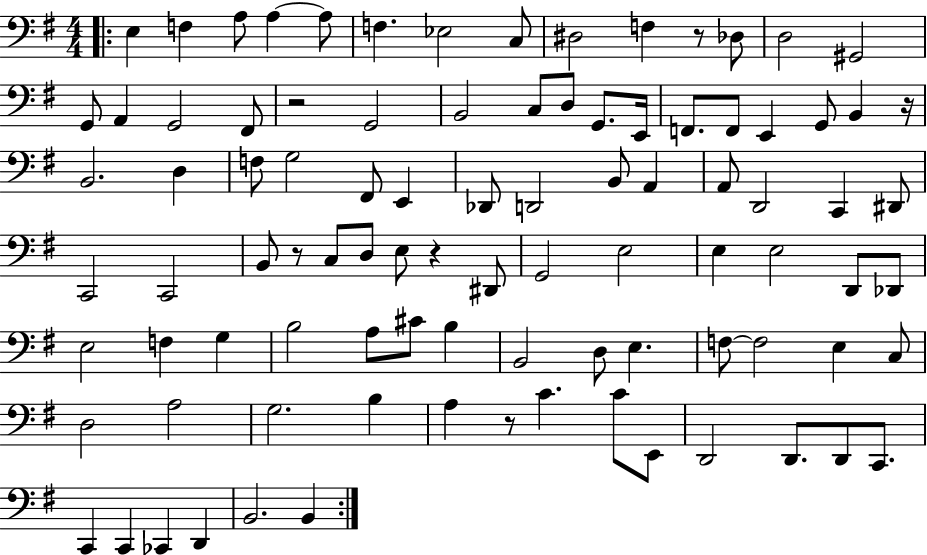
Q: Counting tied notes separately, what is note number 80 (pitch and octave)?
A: D2